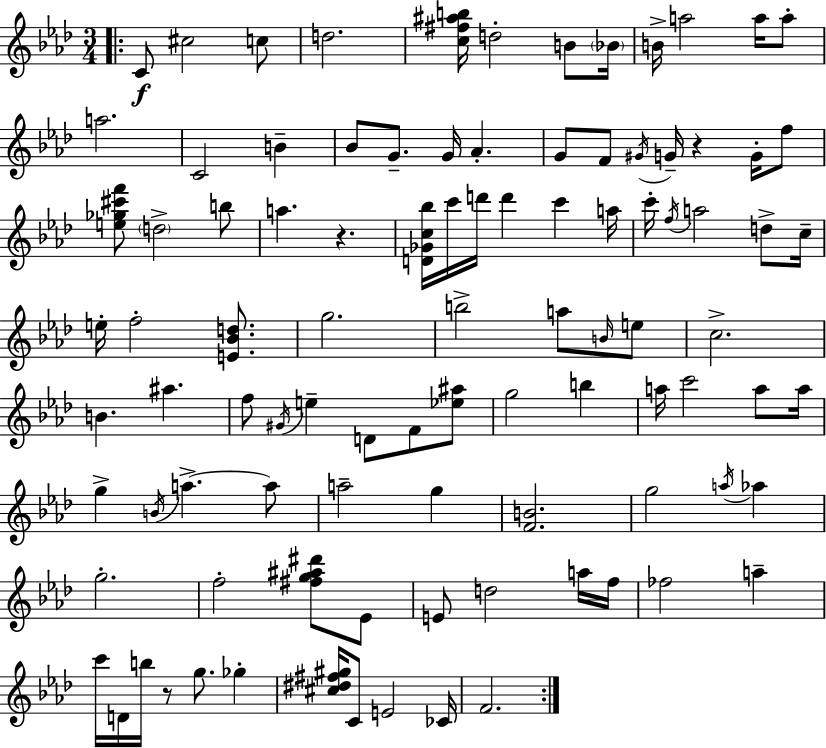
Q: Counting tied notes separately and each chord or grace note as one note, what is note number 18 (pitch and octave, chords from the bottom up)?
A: G4